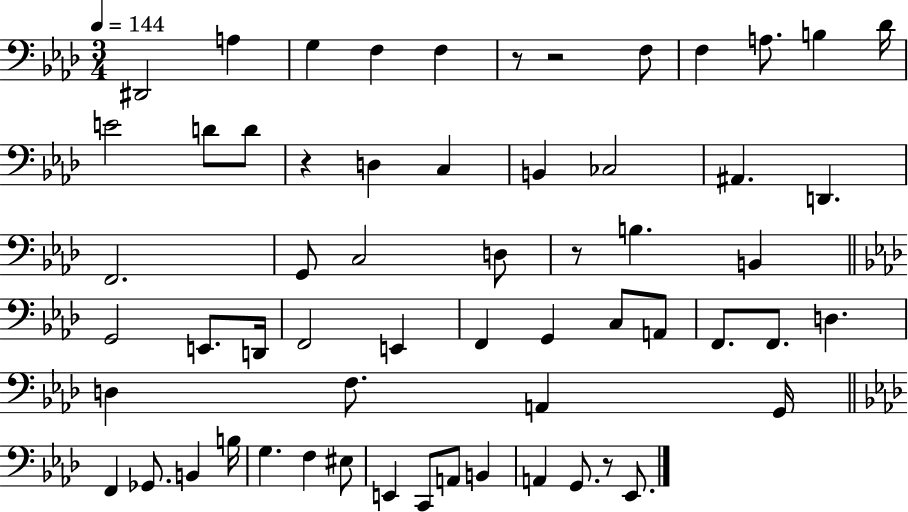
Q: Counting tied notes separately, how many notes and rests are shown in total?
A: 60